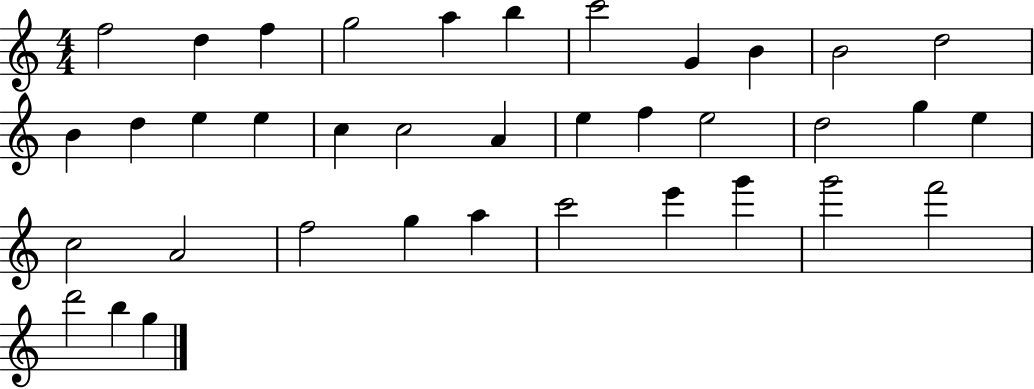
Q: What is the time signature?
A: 4/4